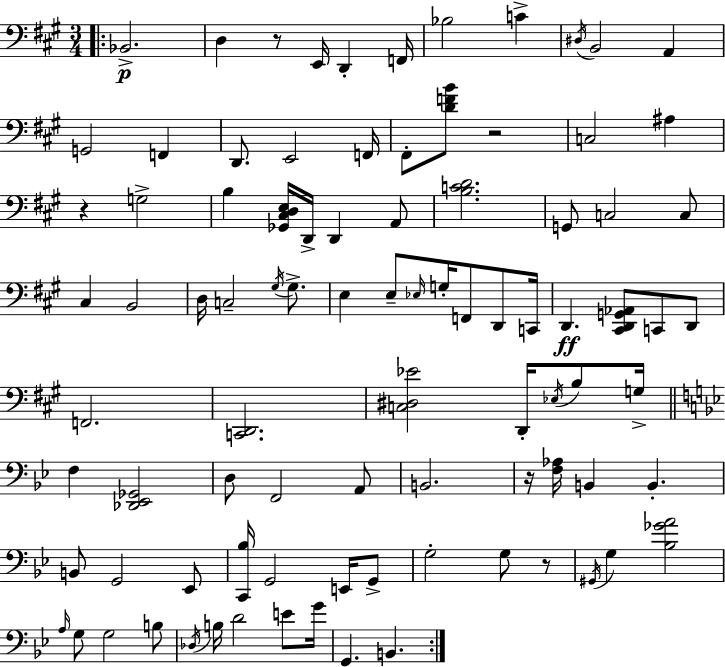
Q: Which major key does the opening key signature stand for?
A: A major